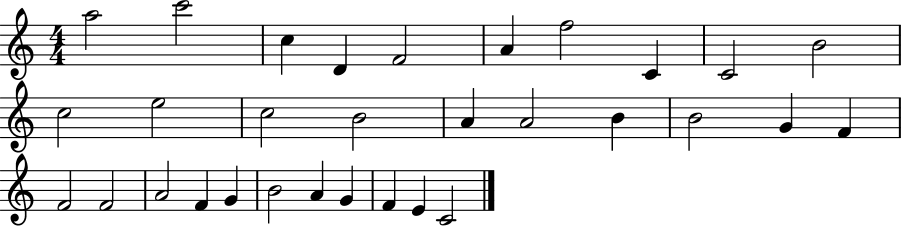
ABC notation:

X:1
T:
M:4/4
L:1/8
K:C
a4 c'4 | c2 D2 F4 | A2 f4 C2 | C4 B4 |
c4 e4 | c4 B4 | A2 A4 B2 | B4 G2 F2 |
F4 F4 | A4 F2 G2 | B4 A2 G2 | F2 E2 C4 |]